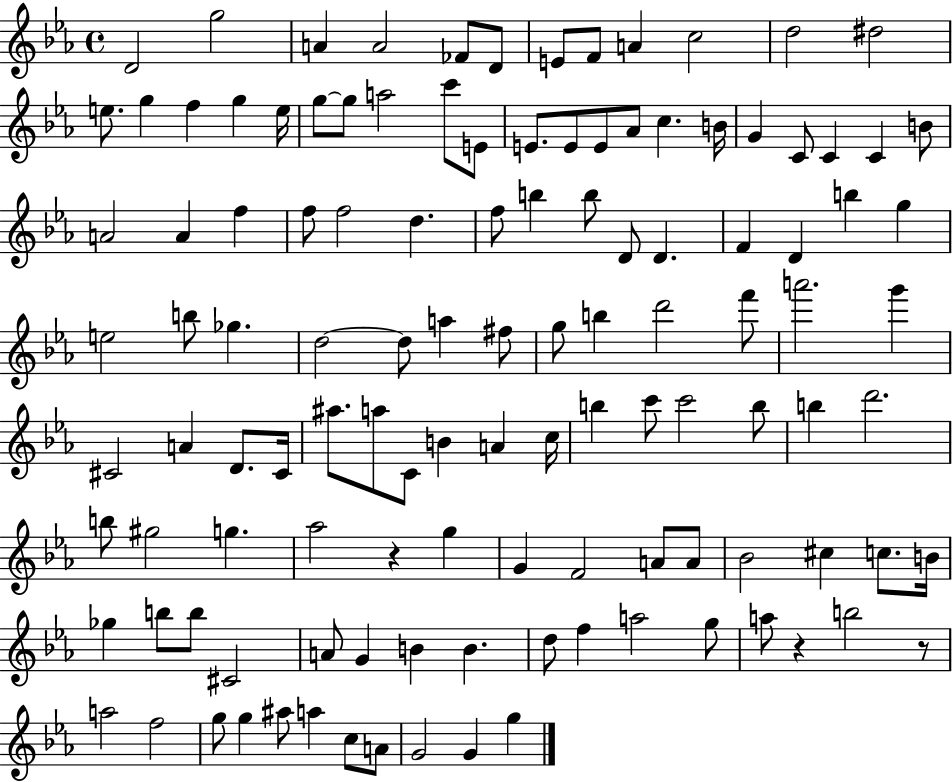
D4/h G5/h A4/q A4/h Fb4/e D4/e E4/e F4/e A4/q C5/h D5/h D#5/h E5/e. G5/q F5/q G5/q E5/s G5/e G5/e A5/h C6/e E4/e E4/e. E4/e E4/e Ab4/e C5/q. B4/s G4/q C4/e C4/q C4/q B4/e A4/h A4/q F5/q F5/e F5/h D5/q. F5/e B5/q B5/e D4/e D4/q. F4/q D4/q B5/q G5/q E5/h B5/e Gb5/q. D5/h D5/e A5/q F#5/e G5/e B5/q D6/h F6/e A6/h. G6/q C#4/h A4/q D4/e. C#4/s A#5/e. A5/e C4/e B4/q A4/q C5/s B5/q C6/e C6/h B5/e B5/q D6/h. B5/e G#5/h G5/q. Ab5/h R/q G5/q G4/q F4/h A4/e A4/e Bb4/h C#5/q C5/e. B4/s Gb5/q B5/e B5/e C#4/h A4/e G4/q B4/q B4/q. D5/e F5/q A5/h G5/e A5/e R/q B5/h R/e A5/h F5/h G5/e G5/q A#5/e A5/q C5/e A4/e G4/h G4/q G5/q